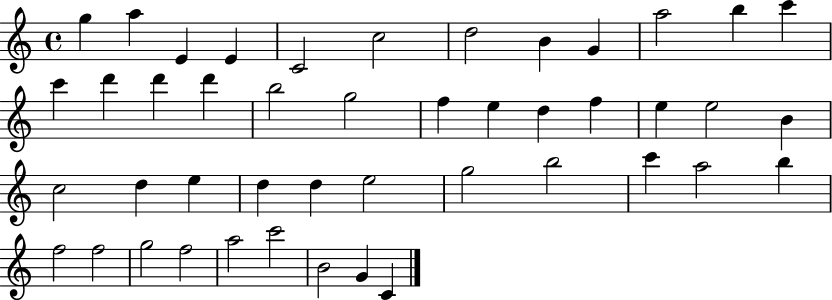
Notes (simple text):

G5/q A5/q E4/q E4/q C4/h C5/h D5/h B4/q G4/q A5/h B5/q C6/q C6/q D6/q D6/q D6/q B5/h G5/h F5/q E5/q D5/q F5/q E5/q E5/h B4/q C5/h D5/q E5/q D5/q D5/q E5/h G5/h B5/h C6/q A5/h B5/q F5/h F5/h G5/h F5/h A5/h C6/h B4/h G4/q C4/q